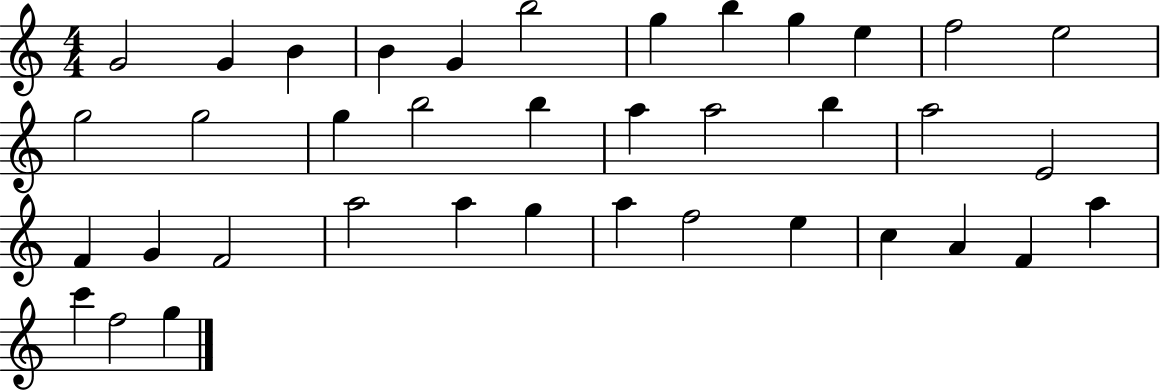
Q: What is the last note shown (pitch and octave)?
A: G5